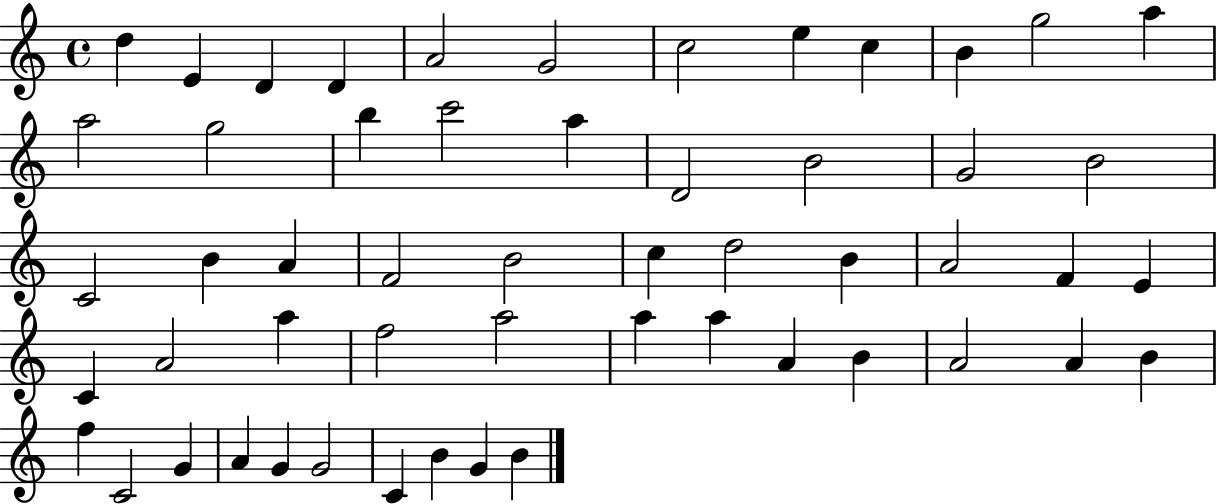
D5/q E4/q D4/q D4/q A4/h G4/h C5/h E5/q C5/q B4/q G5/h A5/q A5/h G5/h B5/q C6/h A5/q D4/h B4/h G4/h B4/h C4/h B4/q A4/q F4/h B4/h C5/q D5/h B4/q A4/h F4/q E4/q C4/q A4/h A5/q F5/h A5/h A5/q A5/q A4/q B4/q A4/h A4/q B4/q F5/q C4/h G4/q A4/q G4/q G4/h C4/q B4/q G4/q B4/q